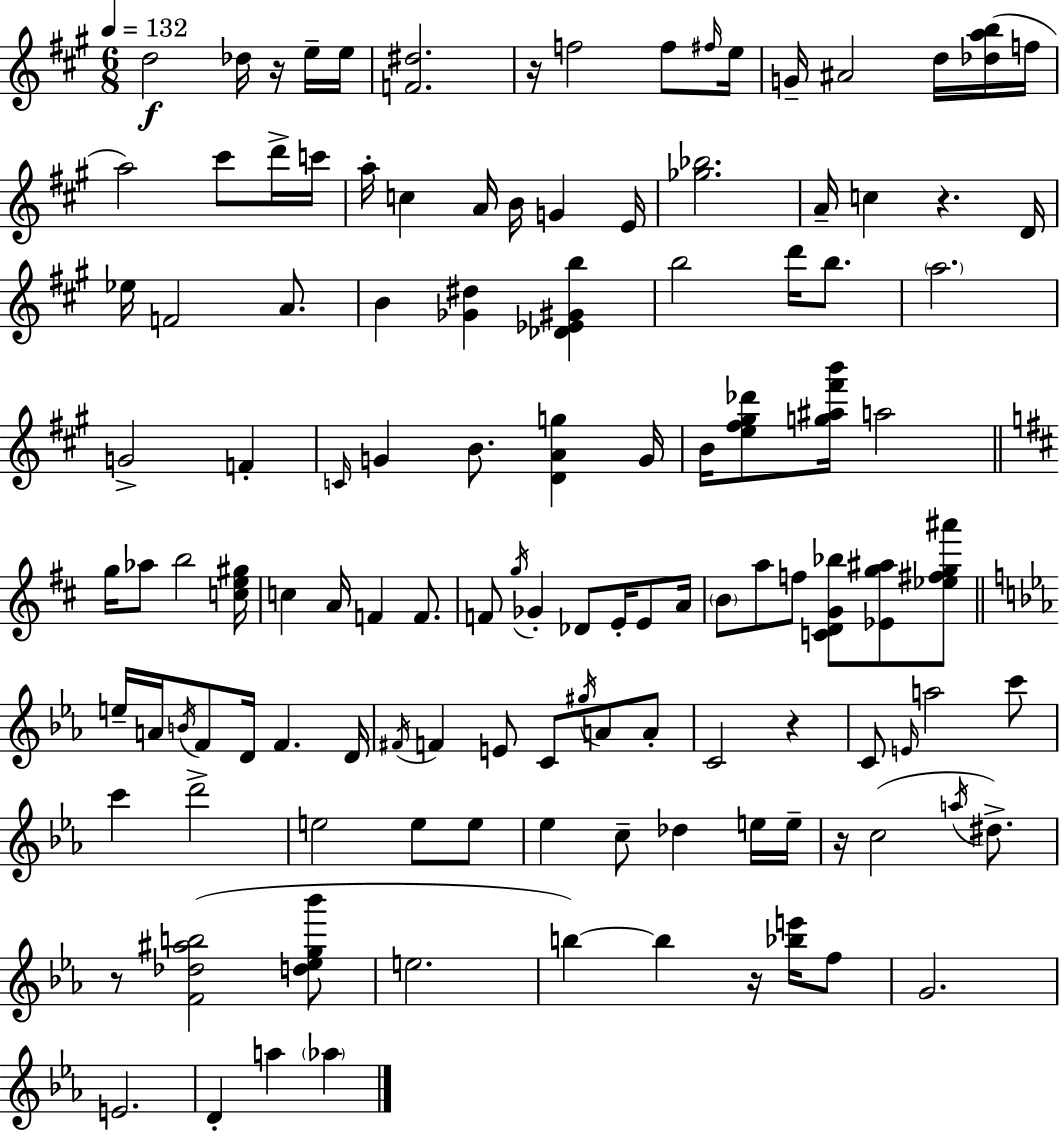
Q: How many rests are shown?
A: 7